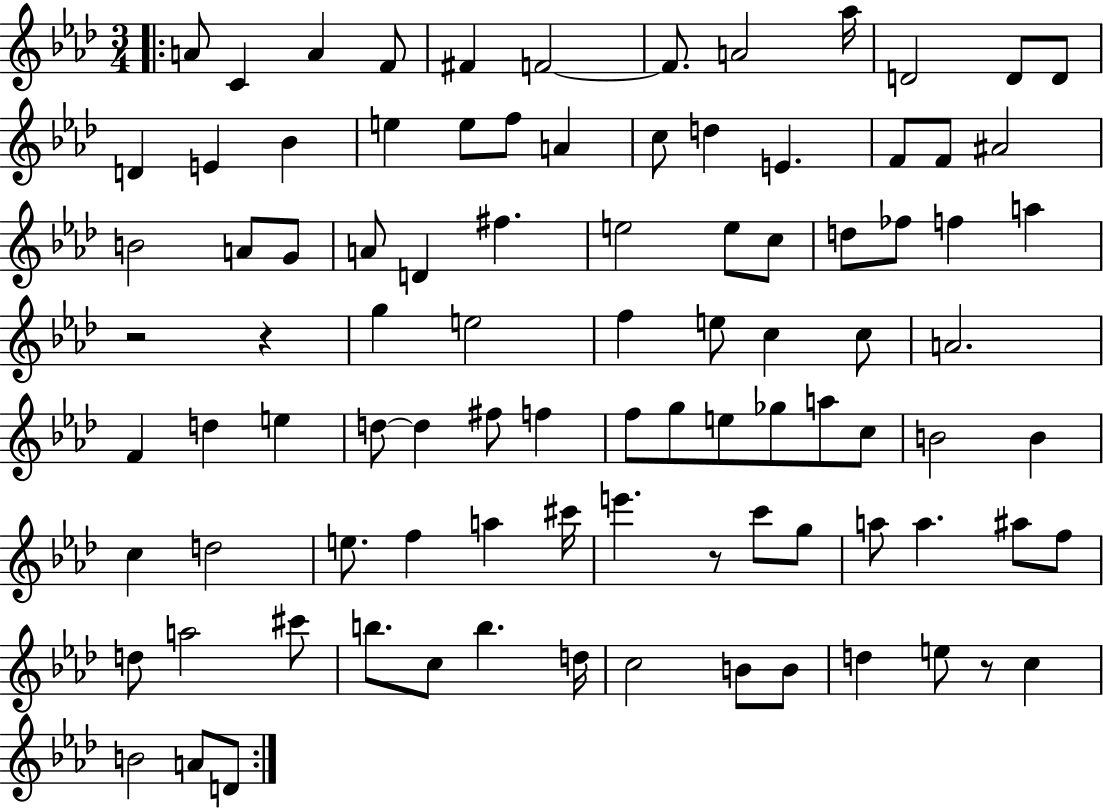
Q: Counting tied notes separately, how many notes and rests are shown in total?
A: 93